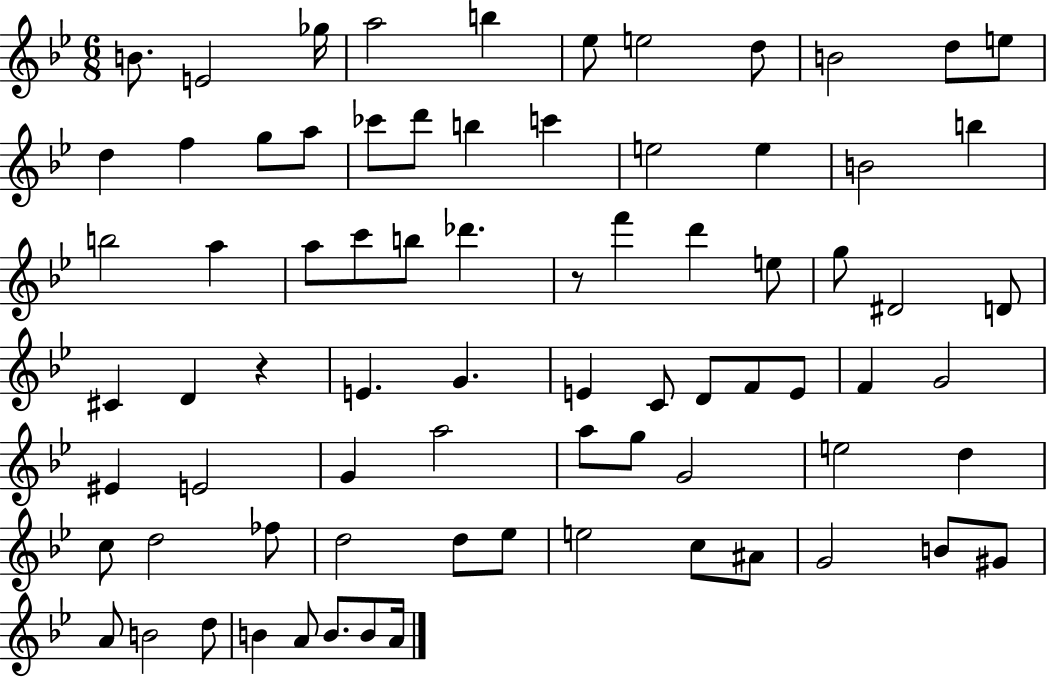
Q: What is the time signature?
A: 6/8